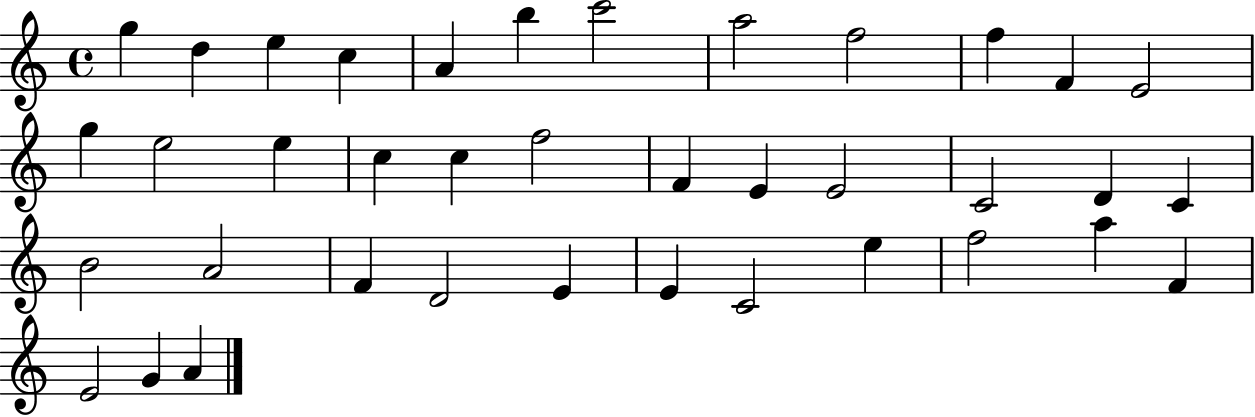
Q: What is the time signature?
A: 4/4